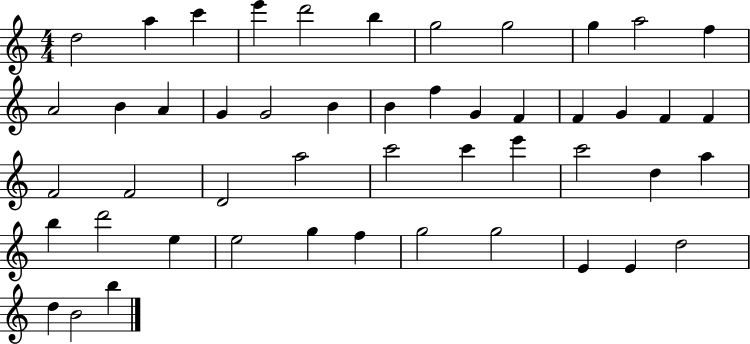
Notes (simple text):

D5/h A5/q C6/q E6/q D6/h B5/q G5/h G5/h G5/q A5/h F5/q A4/h B4/q A4/q G4/q G4/h B4/q B4/q F5/q G4/q F4/q F4/q G4/q F4/q F4/q F4/h F4/h D4/h A5/h C6/h C6/q E6/q C6/h D5/q A5/q B5/q D6/h E5/q E5/h G5/q F5/q G5/h G5/h E4/q E4/q D5/h D5/q B4/h B5/q